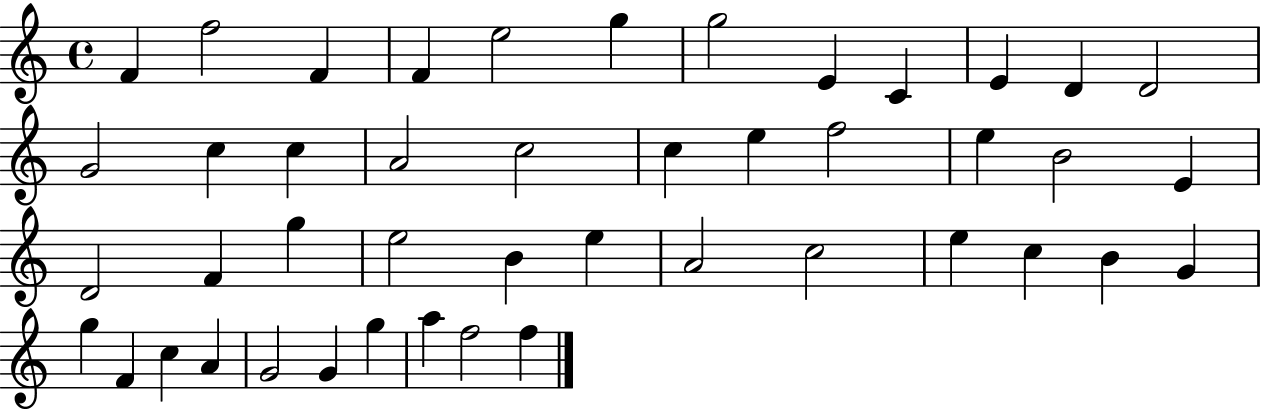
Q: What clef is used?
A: treble